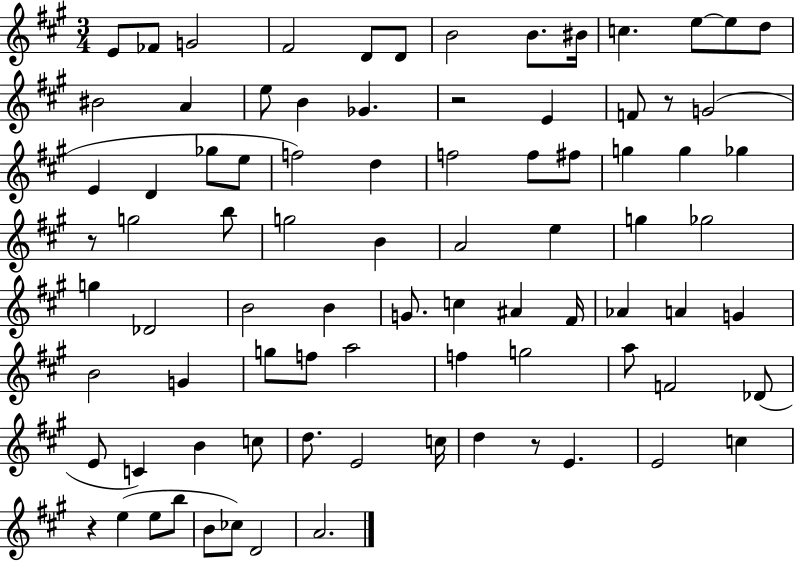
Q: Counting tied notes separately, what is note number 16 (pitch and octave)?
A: E5